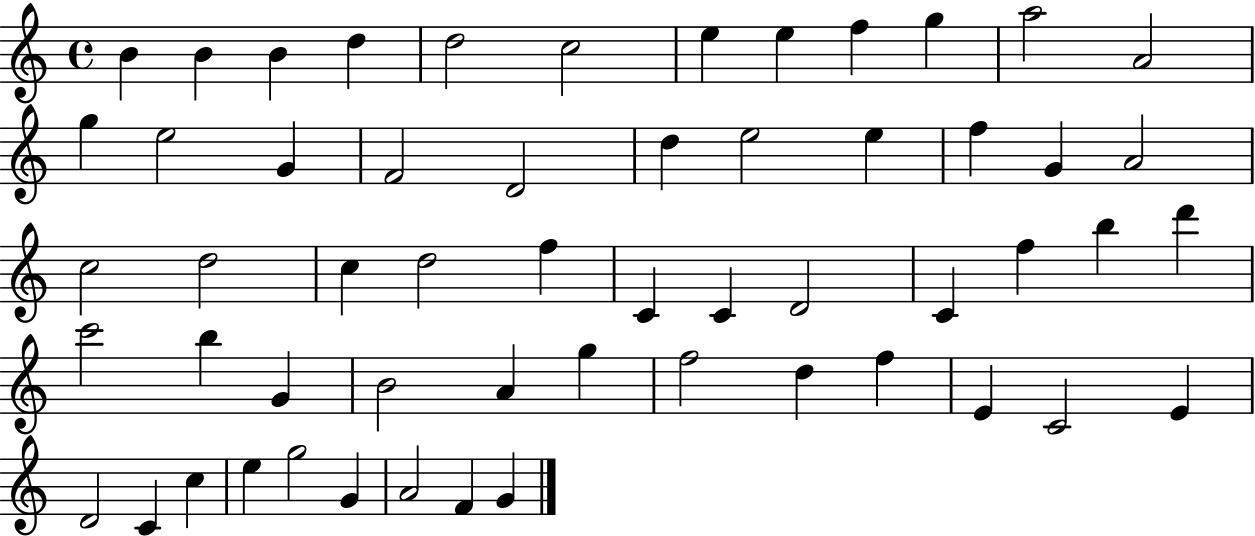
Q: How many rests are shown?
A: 0